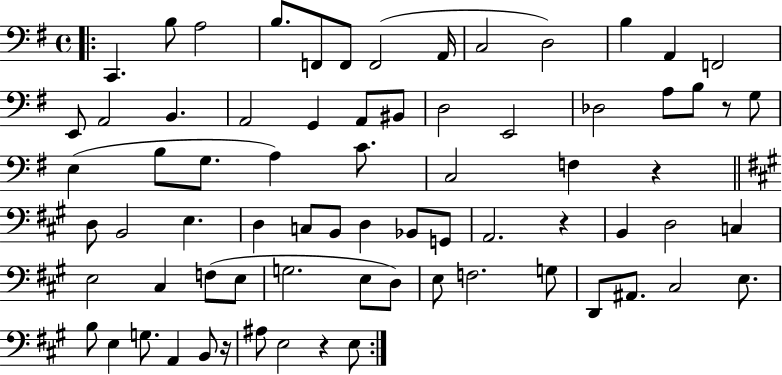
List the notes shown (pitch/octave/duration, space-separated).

C2/q. B3/e A3/h B3/e. F2/e F2/e F2/h A2/s C3/h D3/h B3/q A2/q F2/h E2/e A2/h B2/q. A2/h G2/q A2/e B#2/e D3/h E2/h Db3/h A3/e B3/e R/e G3/e E3/q B3/e G3/e. A3/q C4/e. C3/h F3/q R/q D3/e B2/h E3/q. D3/q C3/e B2/e D3/q Bb2/e G2/e A2/h. R/q B2/q D3/h C3/q E3/h C#3/q F3/e E3/e G3/h. E3/e D3/e E3/e F3/h. G3/e D2/e A#2/e. C#3/h E3/e. B3/e E3/q G3/e. A2/q B2/e R/s A#3/e E3/h R/q E3/e